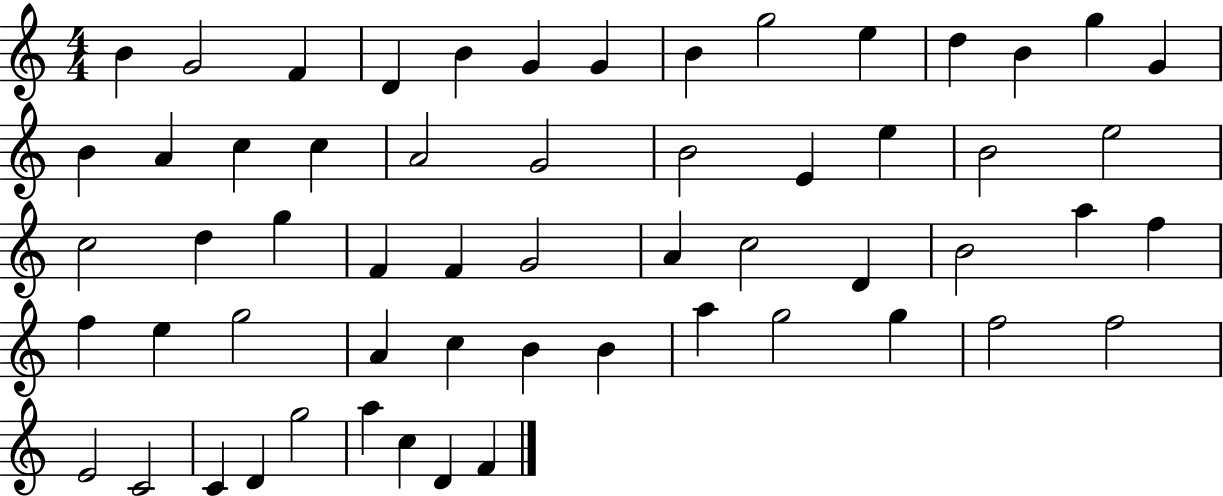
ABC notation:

X:1
T:
M:4/4
L:1/8
K:C
B2 G4 F2 | D2 B2 G2 G2 | B2 g4 e2 | d2 B2 g2 G2 |
B2 A2 c2 c2 | A4 G4 | B4 E2 e2 | B4 e4 |
c4 d2 g2 | F2 F2 G4 | A2 c4 D2 | B4 a2 f2 |
f2 e2 g4 | A2 c2 B2 B2 | a2 g4 g2 | f4 f4 |
E4 C4 | C2 D2 g4 | a2 c2 D2 F2 |]